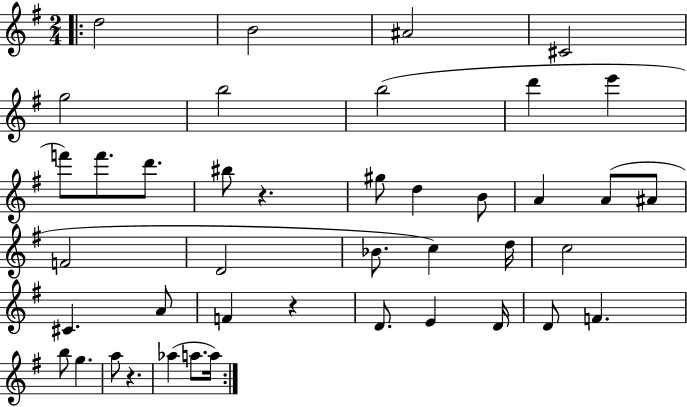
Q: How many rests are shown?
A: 3